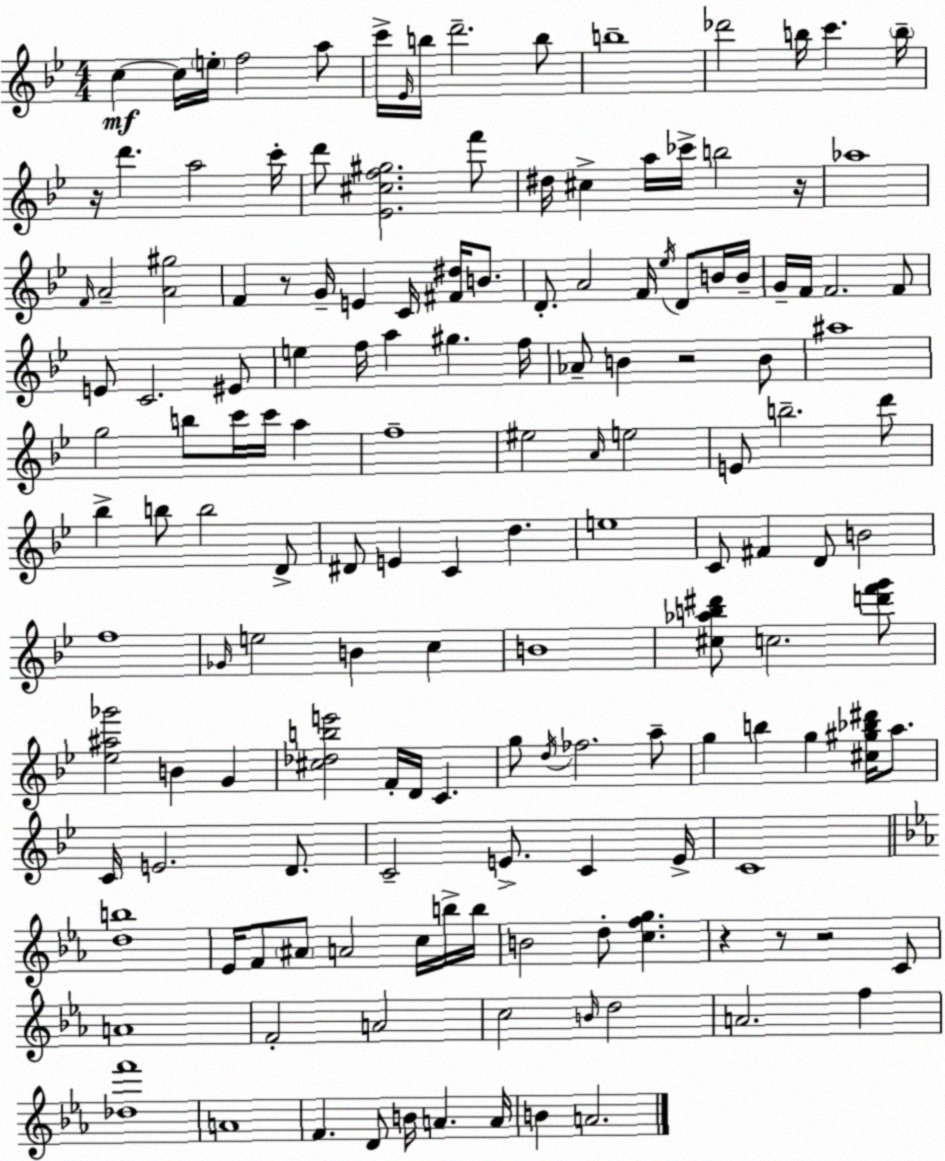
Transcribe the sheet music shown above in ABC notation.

X:1
T:
M:4/4
L:1/8
K:Bb
!mf!c2- c/2 .=e/2 f4 a | !accent!c'/2 {E/2} =b/2 !tenuto!d'6 =b | !tenuto!=b8 | _d'4 =b/2 c'3 !tenuto!=b/2 |
z/2 d'3 a4 .c'/2 | d' [E^cf^g]6 f' | ^d/2 !accent!^c2 a/2 !accent!_c'/2 =b4 z/2 | _a8 |
{F/2} !tenuto!A4 [A^g]4 | F2 z !tenuto!G/2 =E2 C/2 [^F^d]/2 =B3/2 | .D3/2 A4 F/2 {/e/2} D =B/2 !tenuto!=B/2 | !tenuto!G/2 F/2 F6 F |
=E C6 ^E | =e2 f/2 a2 ^g3 f/2 | !tenuto!_A =B2 z4 =B | ^a8 |
g4 =b c'/2 c'/2 a2 | !tenuto!f8 | ^e4 {A/2} =e4 | =E !tenuto!=b6 d' |
!accent!b2 =b =b4 !accent!D | ^D =E2 C2 =d3 | =e8 | C ^F2 D =B4 |
f8 | {_G/2} =e4 =B2 c2 | =B8 | [^c_a=b^d'] =c6 [=d'f'g'] |
[e^a_g']4 =B2 =G2 | [^c_d=b=e']4 .F/2 =D/2 =C3 | g {/d/2} _f6 !tenuto!a | g2 =b2 g2 [^c^g_b^d']/2 a3/2 |
C/2 =E6 D3/2 | !tenuto!C4 !accent!=E3/2 C2 !accent!=E/2 | C8 ||
K:Cm
[d=b]8 | E/2 F ^A =A4 c/2 !accent!=b/2 =b/2 | =B4 .d [cfg]3 | z2 z z4 C |
=A8 | .F4 =A4 | c4 {=B/2} d4 | =A6 f2 |
[_df']8 | =A8 | F3 D =B/2 =A3 =A/2 | =B2 =A6 |]